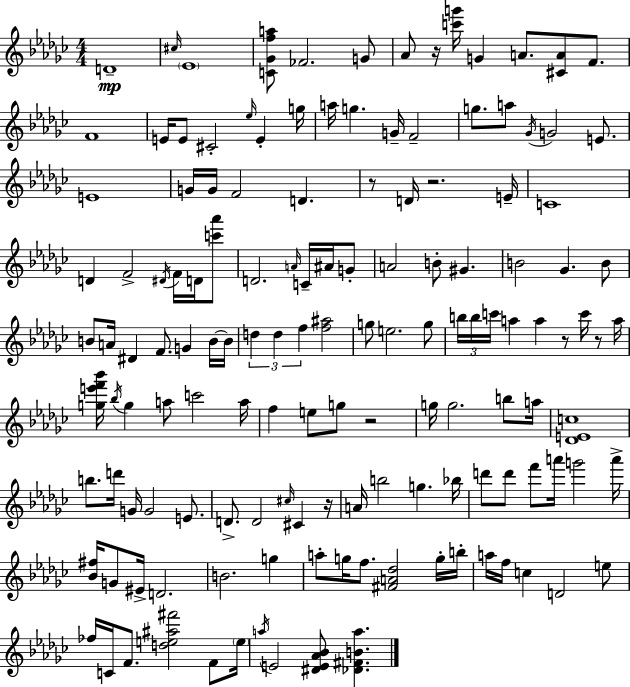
X:1
T:
M:4/4
L:1/8
K:Ebm
!mp!!tenuto!=D8 | {^c/2} E8 | [=CGf=a] _F6 =G | A z/2 [=c'=g']/2 =G2 =A3/2 [^C=A] F3/2 |
F8 | =E/2 =E .^C4 {_e/2} .=E2 =g/2 | =a/2 =g3 !tenuto!=G/2 !tenuto!F4 | =g3/2 =a {/_G/2} =G4 =E3/2 |
=E8 | =G/2 =G/2 F4 =D3 | z =D/2 z6 !tenuto!=E/2 | =C8 |
=D2 !accent!F4 {/^D/2} F/2 =D/2 [=c'a'] | =D6 {=A/2} !tenuto!=C/2 ^A/2 .=G | =A4 .=B ^G3 | =B4 G3 =B |
=B =A/2 ^D2 F3/2 =G2 =B/2- =B/2 | (3=d2 =d2 f2 [f^a]4 | =g =e6 =g | (3=b/2 =b/2 =c'/2 =a2 =a2 z =c'/2 z =a/2 |
[=g=e'f'b']/2 {/b/2} =g2 =a =c'4 =a/2 | f2 =e =g z4 | =g/2 =g6 =b =a/2 | [D=E=c]8 |
=b3/2 =d'/2 =G/2 =G4 =E3/2 | !accent!=D3/2 =D4 {^c/2} ^C2 z/2 | =A/2 =b4 =g3 _b/2 | =d' =d' f' =a'/2 =g'4 !accent!=a'/2 |
[B^f]/2 =G !accent!^E/2 =D6 | =B6 =g2 | .=a =g/2 f3/2 [^F=Ad]4 .=g/2 .=b/2 | =a/2 f/2 =c2 =D4 =e |
_f/2 =C/2 =F3/2 [=d=e^a^f']4 =F =e/2 | {/=a/2} =E4 [^D=E_AB] [_D^F=B=a]3 |]